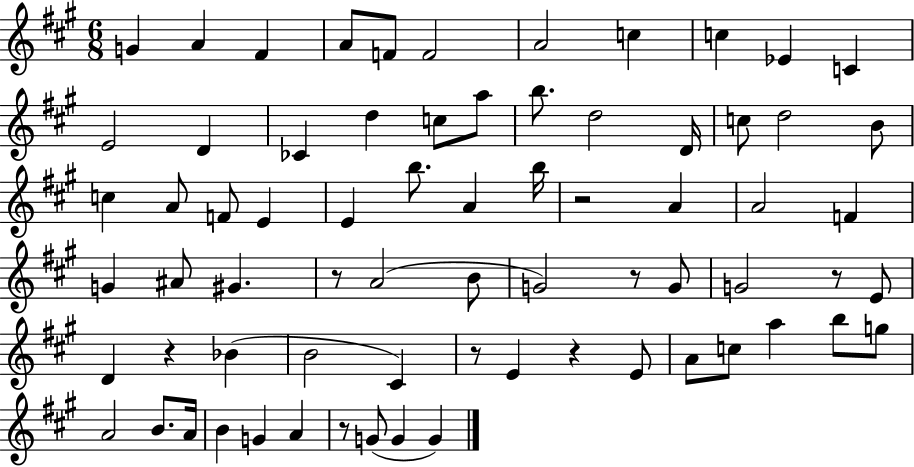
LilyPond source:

{
  \clef treble
  \numericTimeSignature
  \time 6/8
  \key a \major
  g'4 a'4 fis'4 | a'8 f'8 f'2 | a'2 c''4 | c''4 ees'4 c'4 | \break e'2 d'4 | ces'4 d''4 c''8 a''8 | b''8. d''2 d'16 | c''8 d''2 b'8 | \break c''4 a'8 f'8 e'4 | e'4 b''8. a'4 b''16 | r2 a'4 | a'2 f'4 | \break g'4 ais'8 gis'4. | r8 a'2( b'8 | g'2) r8 g'8 | g'2 r8 e'8 | \break d'4 r4 bes'4( | b'2 cis'4) | r8 e'4 r4 e'8 | a'8 c''8 a''4 b''8 g''8 | \break a'2 b'8. a'16 | b'4 g'4 a'4 | r8 g'8( g'4 g'4) | \bar "|."
}